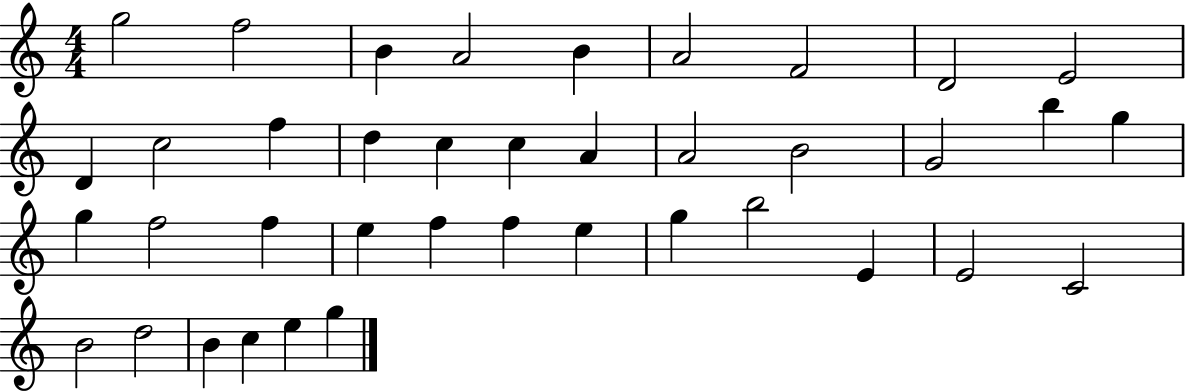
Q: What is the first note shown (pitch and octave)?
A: G5